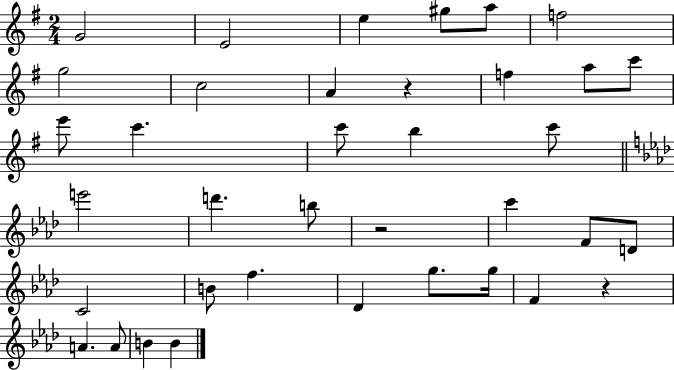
{
  \clef treble
  \numericTimeSignature
  \time 2/4
  \key g \major
  g'2 | e'2 | e''4 gis''8 a''8 | f''2 | \break g''2 | c''2 | a'4 r4 | f''4 a''8 c'''8 | \break e'''8 c'''4. | c'''8 b''4 c'''8 | \bar "||" \break \key aes \major e'''2 | d'''4. b''8 | r2 | c'''4 f'8 d'8 | \break c'2 | b'8 f''4. | des'4 g''8. g''16 | f'4 r4 | \break a'4. a'8 | b'4 b'4 | \bar "|."
}